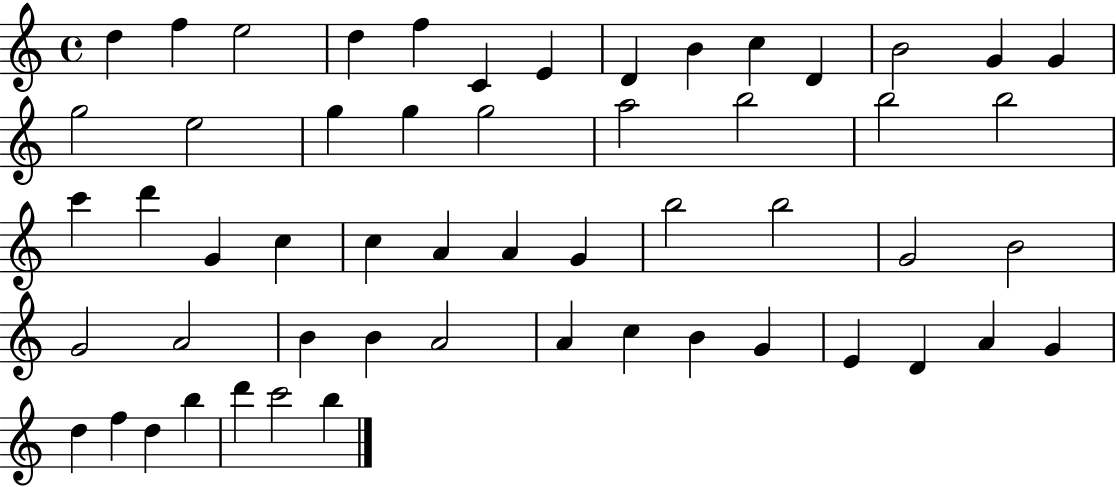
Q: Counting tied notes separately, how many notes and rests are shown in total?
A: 55